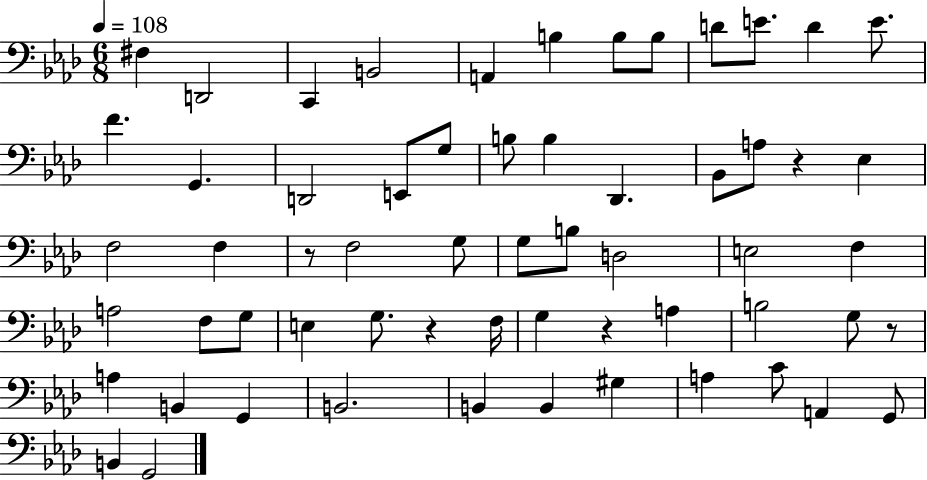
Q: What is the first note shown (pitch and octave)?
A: F#3